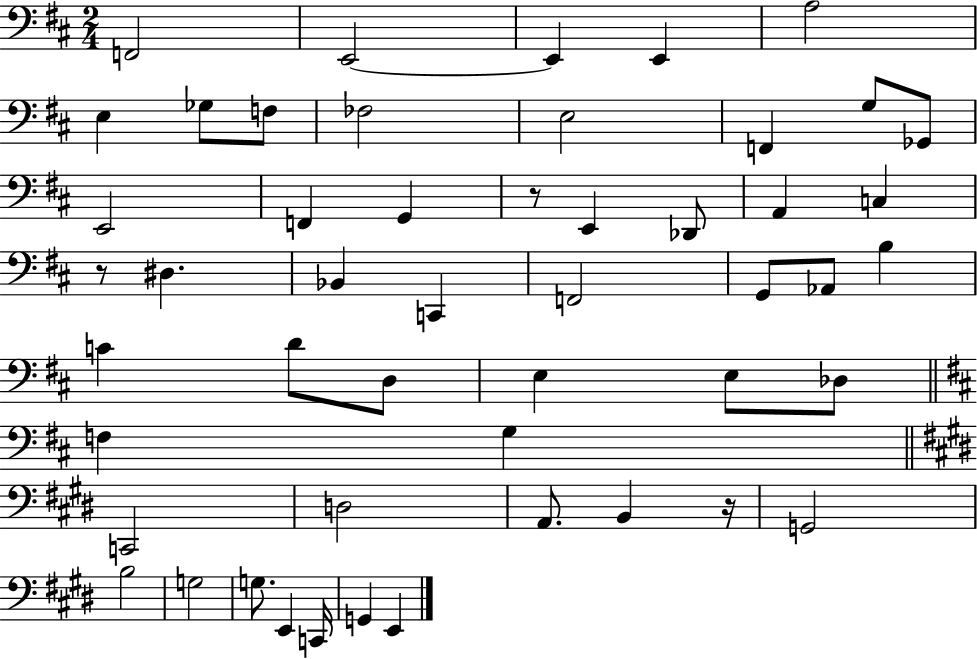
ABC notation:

X:1
T:
M:2/4
L:1/8
K:D clef=bass
=F,,4 | E,,4- | E,,2 E,,2 | A,4 |
E,2 _G, =F, | _F,4 | E,4 | =F,,2 G, _G,, |
E,,4 | =F,,2 G,,2 | z E,,2 _D,, | A,,2 =C,2 |
z ^D,3 | _B,,2 =C,,2 | =F,,4 | G,, _A,, B,2 |
=C2 D D, | E,2 E, _D, ||
K:D clef=bass
=F,2 G,2 ||
K:E clef=bass
=C,,4 | =D,4 | A,,3/2 B,,2 z/2 | =G,,4 |
B,4 | =G,4 | =G,3/2 E,,2 =C,,/2 | =G,,2 E,,2 |]